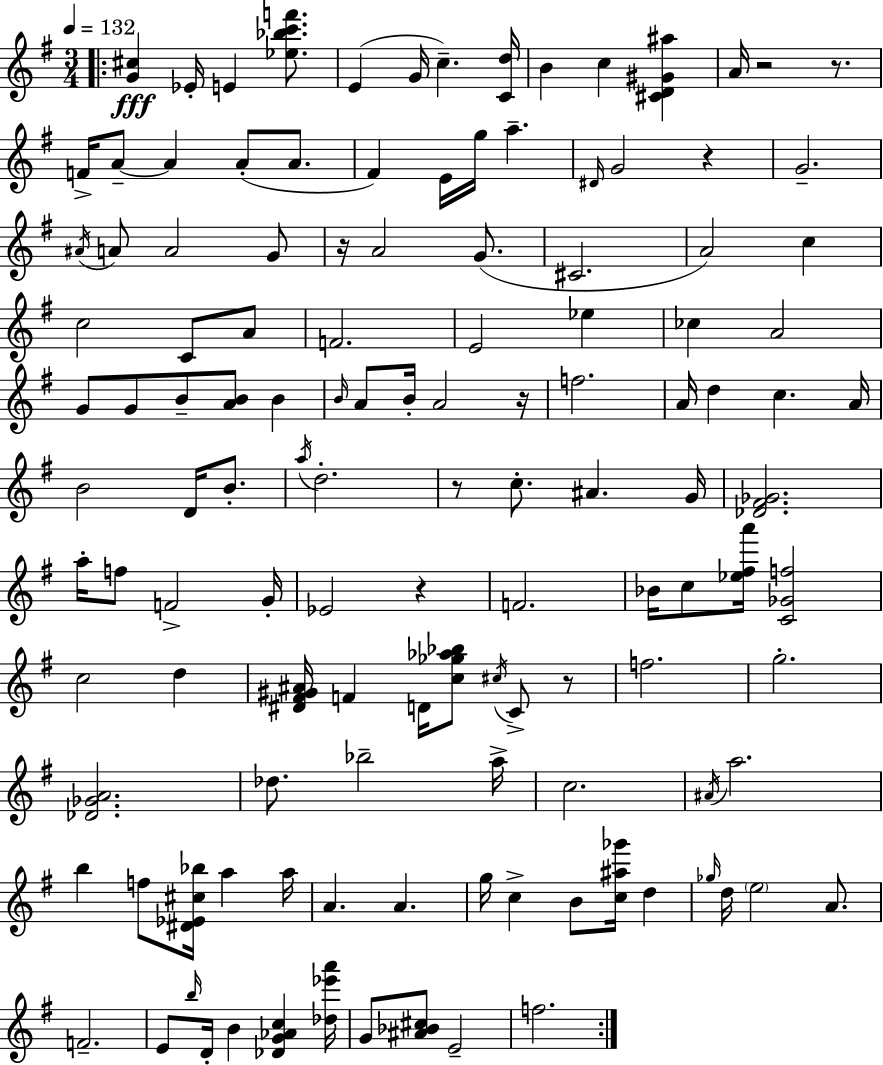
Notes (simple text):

[G4,C#5]/q Eb4/s E4/q [Eb5,Bb5,C6,F6]/e. E4/q G4/s C5/q. [C4,D5]/s B4/q C5/q [C#4,D4,G#4,A#5]/q A4/s R/h R/e. F4/s A4/e A4/q A4/e A4/e. F#4/q E4/s G5/s A5/q. {D#4/s} G4/h R/q G4/h. {A#4/s} A4/e A4/h G4/e R/s A4/h G4/e. C#4/h. A4/h C5/q C5/h C4/e A4/e F4/h. E4/h Eb5/q Cb5/q A4/h G4/e G4/e B4/e [A4,B4]/e B4/q {B4/s} A4/e B4/s A4/h R/s F5/h. A4/s D5/q C5/q. A4/s B4/h D4/s B4/e. {A5/s} D5/h. R/e C5/e. A#4/q. G4/s [Db4,F#4,Gb4]/h. A5/s F5/e F4/h G4/s Eb4/h R/q F4/h. Bb4/s C5/e [Eb5,F#5,A6]/s [C4,Gb4,F5]/h C5/h D5/q [D#4,F#4,G#4,A#4]/s F4/q D4/s [C5,Gb5,Ab5,Bb5]/e {C#5/s} C4/e R/e F5/h. G5/h. [Db4,Gb4,A4]/h. Db5/e. Bb5/h A5/s C5/h. {A#4/s} A5/h. B5/q F5/e [D#4,Eb4,C#5,Bb5]/s A5/q A5/s A4/q. A4/q. G5/s C5/q B4/e [C5,A#5,Gb6]/s D5/q {Gb5/s} D5/s E5/h A4/e. F4/h. E4/e {B5/s} D4/s B4/q [Db4,G4,Ab4,C5]/q [Db5,Eb6,A6]/s G4/e [A#4,Bb4,C#5]/e E4/h F5/h.